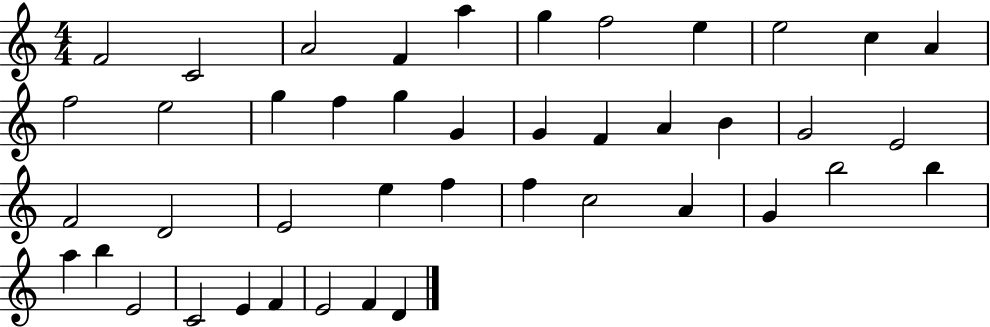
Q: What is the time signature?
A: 4/4